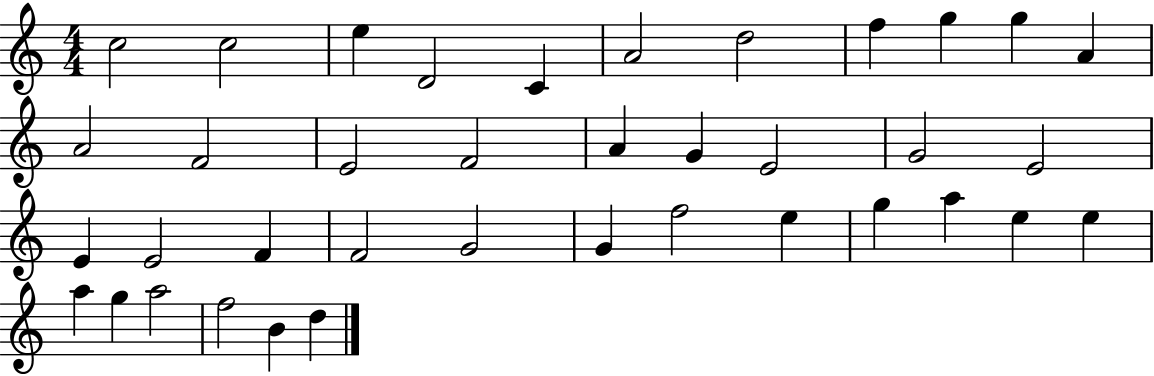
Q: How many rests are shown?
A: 0